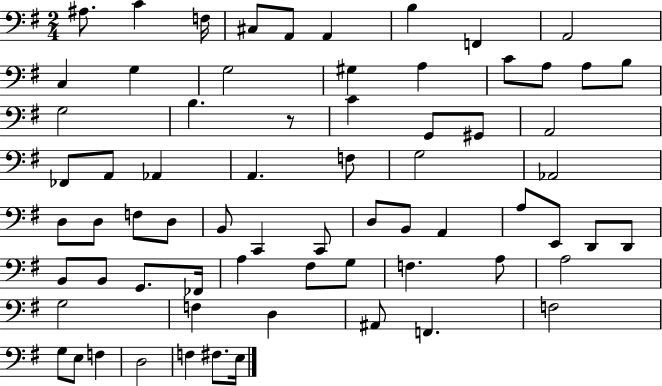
X:1
T:
M:2/4
L:1/8
K:G clef=bass
^A,3/2 C2 =F,/2 | ^C, A,, A,,2 | B,2 =F,,2 | A,,4 |
C,2 G,2 | G,4 | ^G,2 A,2 | C A, A, B, |
G,4 | B,3 z | C2 G,, ^G,, | A,,4 |
_F,, A,, _A,,2 | A,,3 =F, | G,4 | _A,,4 |
D, D, =F, D, | B,, C,,2 C,, | D, B,, A,,2 | A, E,, D,, D,, |
B,, B,, G,,3/2 _F,,/2 | A,2 F, G, | =F,3 A, | A,4 |
G,4 | =F,2 D,2 | ^A,, =F,,3 | =F,4 |
G, E, =F,2 | D,4 | =F,2 ^F,3/2 E,/2 |]